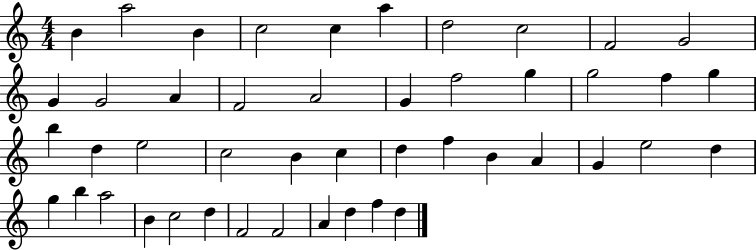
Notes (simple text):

B4/q A5/h B4/q C5/h C5/q A5/q D5/h C5/h F4/h G4/h G4/q G4/h A4/q F4/h A4/h G4/q F5/h G5/q G5/h F5/q G5/q B5/q D5/q E5/h C5/h B4/q C5/q D5/q F5/q B4/q A4/q G4/q E5/h D5/q G5/q B5/q A5/h B4/q C5/h D5/q F4/h F4/h A4/q D5/q F5/q D5/q